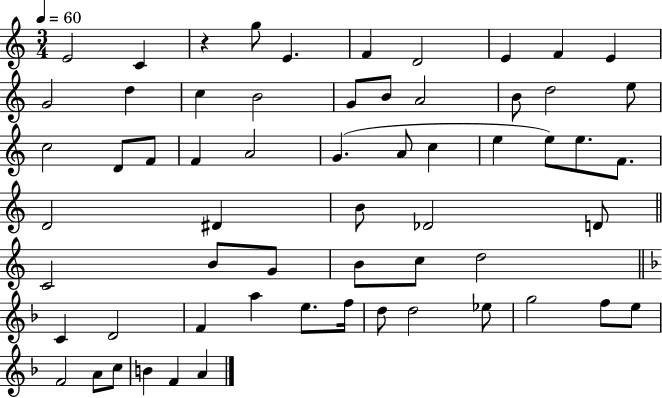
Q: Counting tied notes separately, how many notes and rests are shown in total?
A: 61